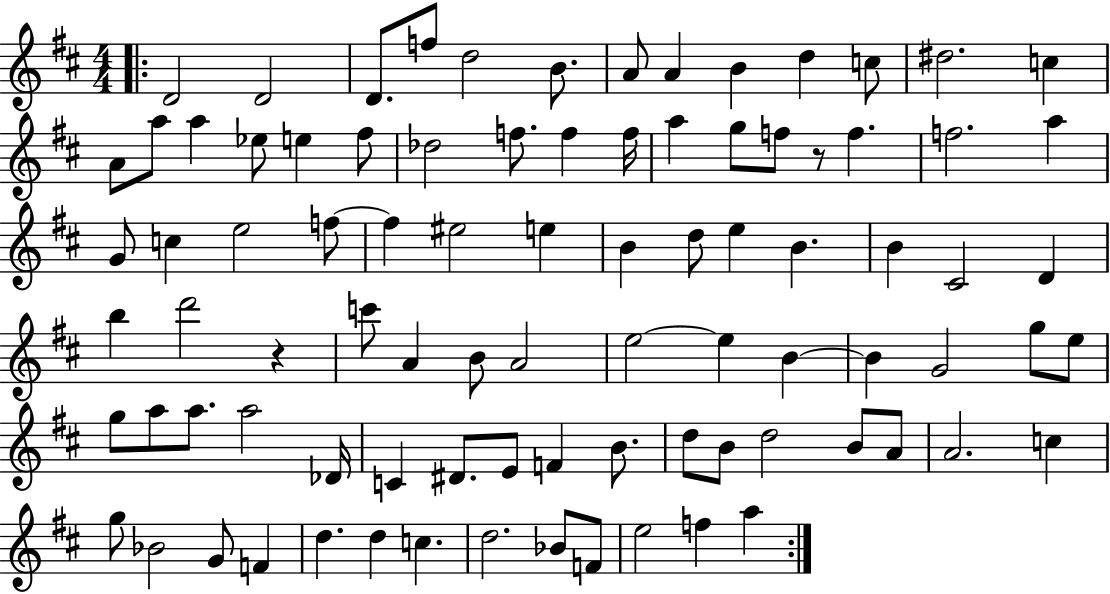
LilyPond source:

{
  \clef treble
  \numericTimeSignature
  \time 4/4
  \key d \major
  \repeat volta 2 { \bar ".|:" d'2 d'2 | d'8. f''8 d''2 b'8. | a'8 a'4 b'4 d''4 c''8 | dis''2. c''4 | \break a'8 a''8 a''4 ees''8 e''4 fis''8 | des''2 f''8. f''4 f''16 | a''4 g''8 f''8 r8 f''4. | f''2. a''4 | \break g'8 c''4 e''2 f''8~ | f''4 eis''2 e''4 | b'4 d''8 e''4 b'4. | b'4 cis'2 d'4 | \break b''4 d'''2 r4 | c'''8 a'4 b'8 a'2 | e''2~ e''4 b'4~ | b'4 g'2 g''8 e''8 | \break g''8 a''8 a''8. a''2 des'16 | c'4 dis'8. e'8 f'4 b'8. | d''8 b'8 d''2 b'8 a'8 | a'2. c''4 | \break g''8 bes'2 g'8 f'4 | d''4. d''4 c''4. | d''2. bes'8 f'8 | e''2 f''4 a''4 | \break }
}